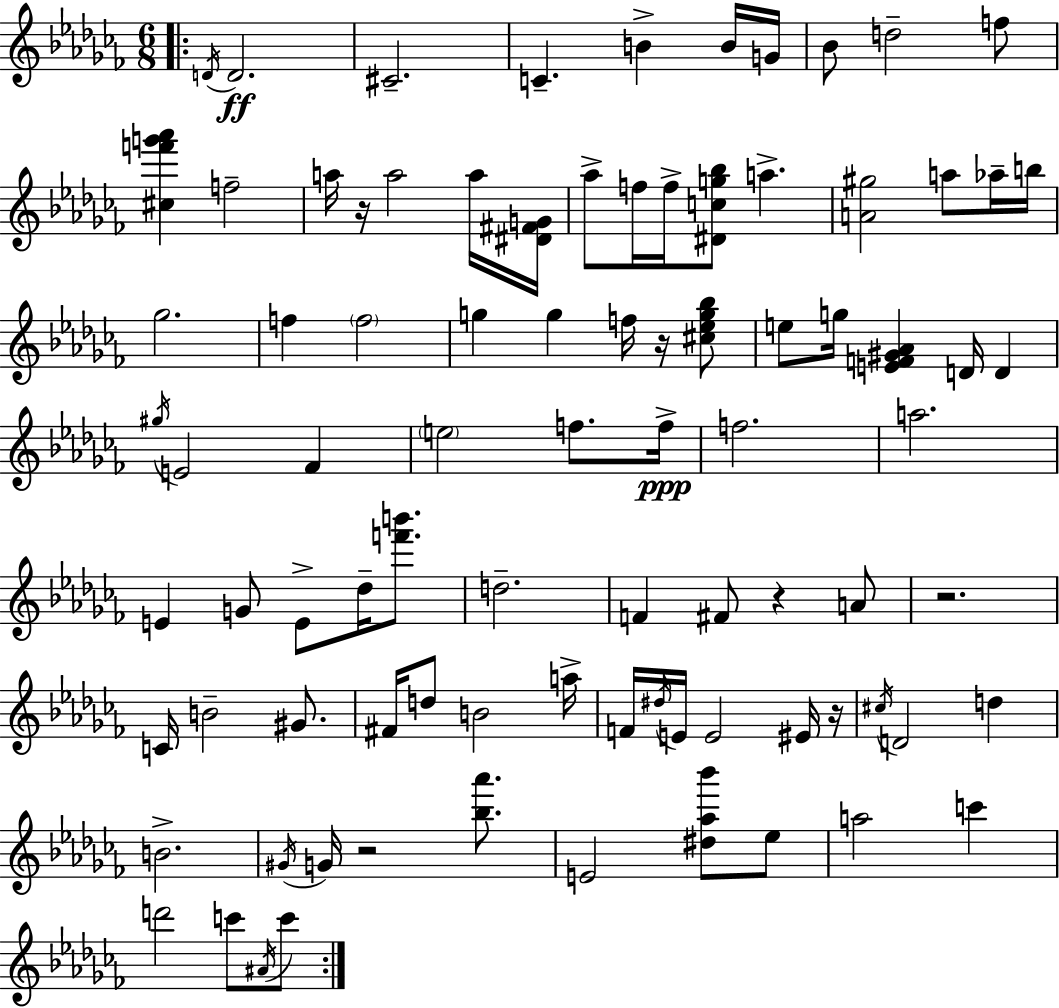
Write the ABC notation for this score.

X:1
T:
M:6/8
L:1/8
K:Abm
|: {/=D/2} !ff!=D6 | !tenuto!^C6 | !tenuto!=C3 !accent!=B2 =B/2 =G/2 | B !tenuto!=d4 =f |
[^c=f'=g'a']2 !tenuto!=f4 | =a/2 z/2 =a4 =a/2 [^D^F=G]/2 | !accent!a =f/2 !accent!=f/2 [^D=c=gb] !accent!=a3 | [=A^g]4 =a !tenuto!_a/2 =b/2 |
g6 | =f2 =f4 | =g2 =g2 =f/2 z/2 [^ce=gb] | =e =g/2 [=E=F^GA]2 =D/2 =D2 |
{/^g/2} =E4 F2 | =e4 =f3/2 !ppp!!accent!=f/2 | =f6 | =a6 |
=E2 =G !accent!=E !tenuto!d/2 [=f'=b']3/2 | !tenuto!=d6 | =F2 ^F z2 =A | z6 |
=C/2 !tenuto!=B4 ^G3/2 | ^F/2 =d =B4 !accent!=a/2 | =F/2 {/^d/2} =E/2 =E4 ^E/2 z/2 | {/^c/2} =D4 =d2 |
!accent!=B6 | {/^G/2} =G/2 z4 [ba']3/2 | =E4 [^dab'] _e | =a4 =c'2 |
=d'4 =c' {/^A/2} =c' :|